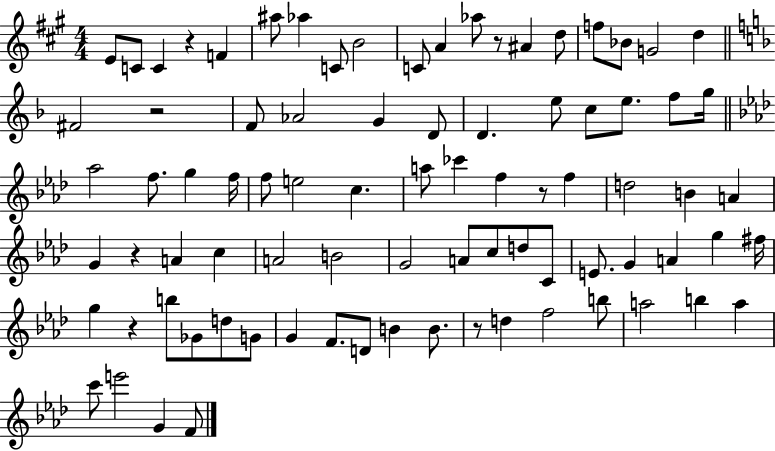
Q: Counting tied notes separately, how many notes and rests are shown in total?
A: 84